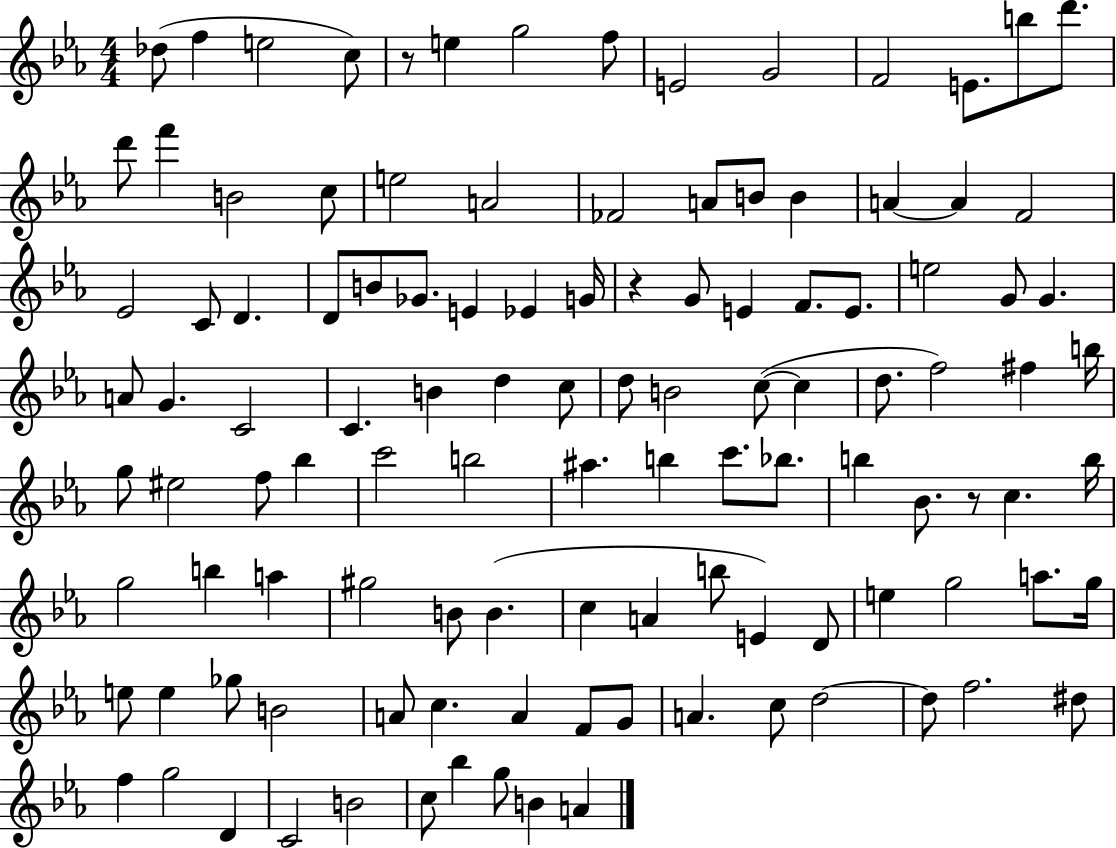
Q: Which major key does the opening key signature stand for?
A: Eb major